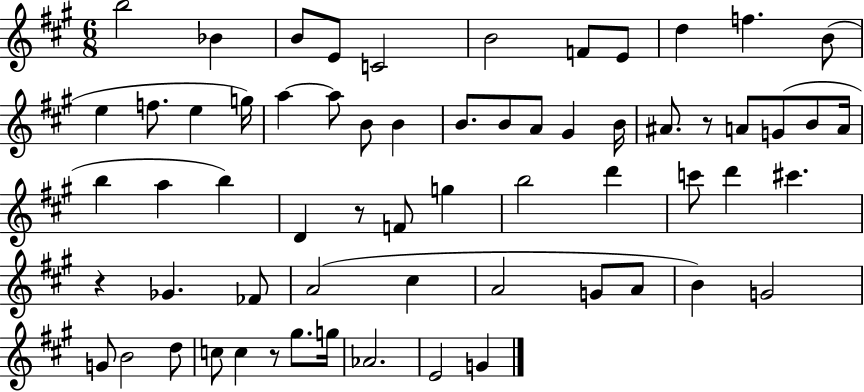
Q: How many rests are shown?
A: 4